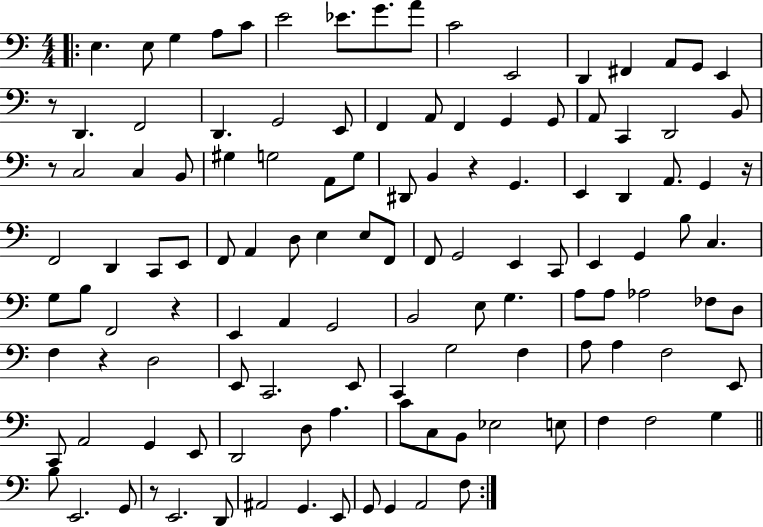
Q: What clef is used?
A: bass